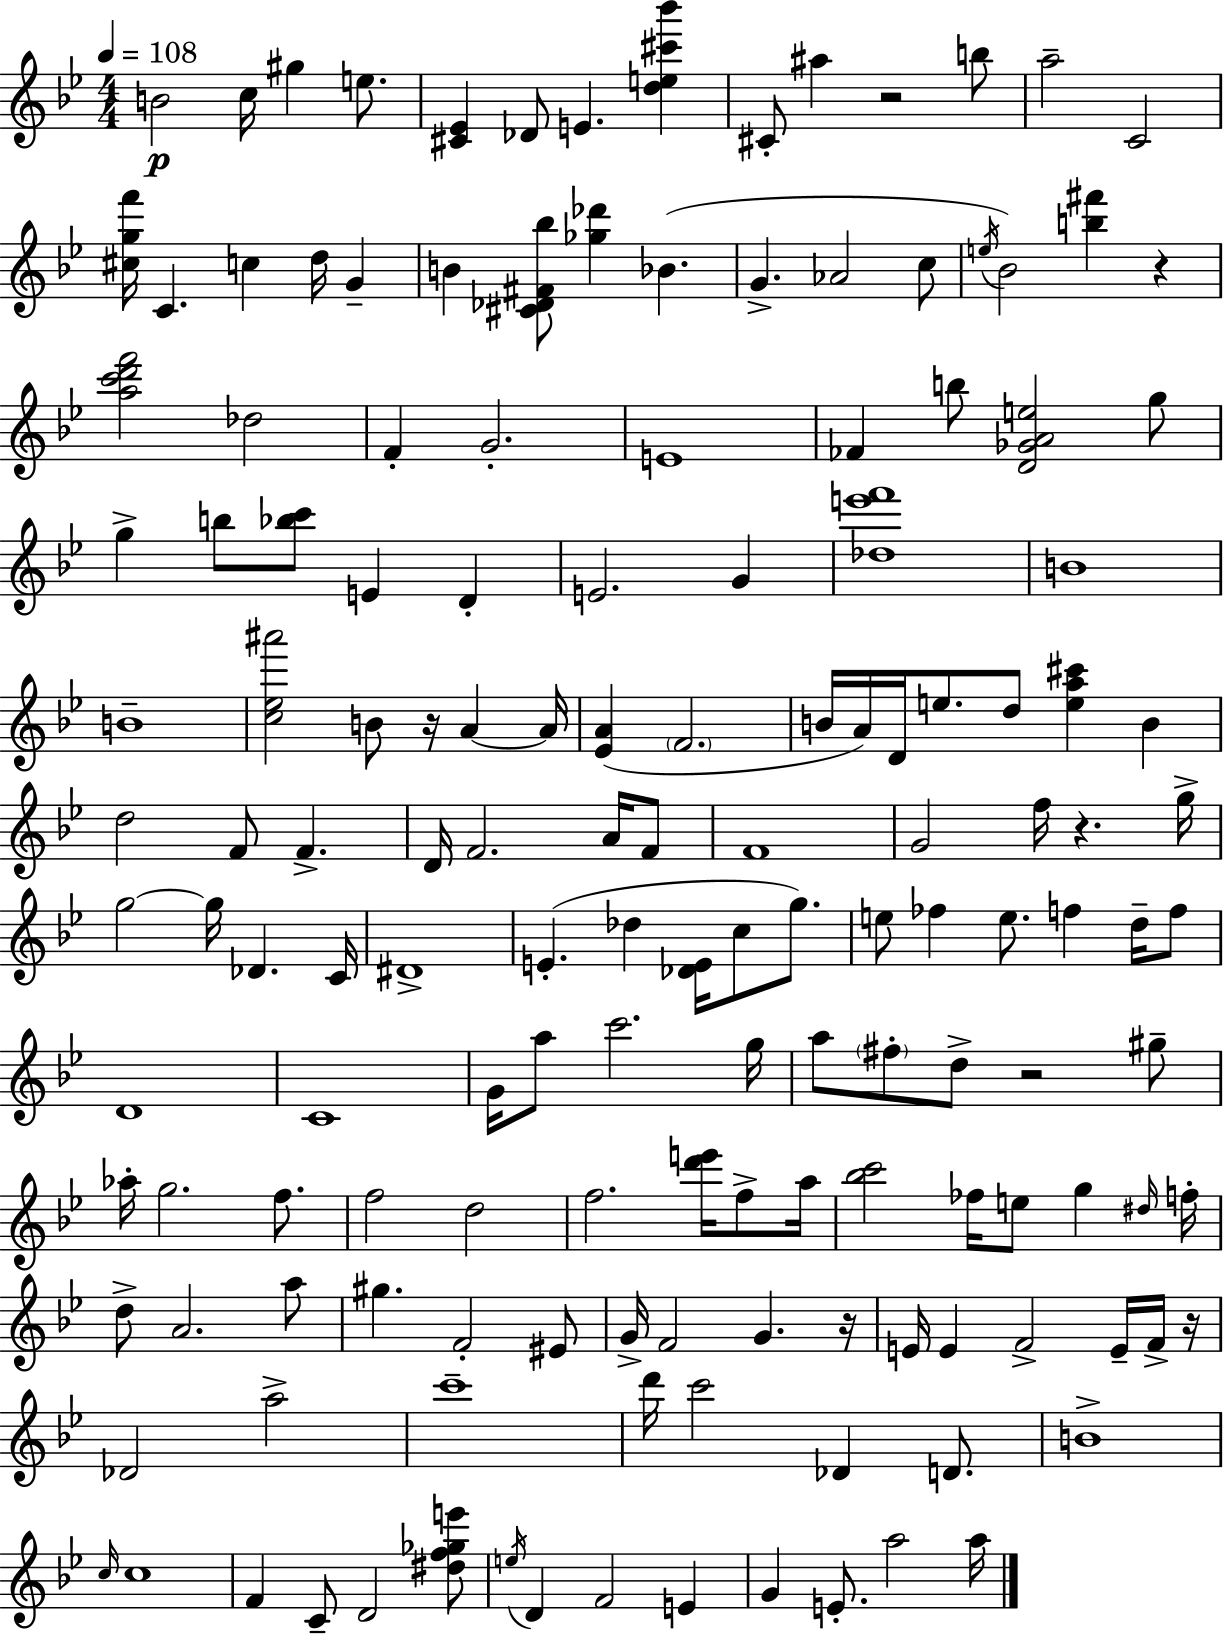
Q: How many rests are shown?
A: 7